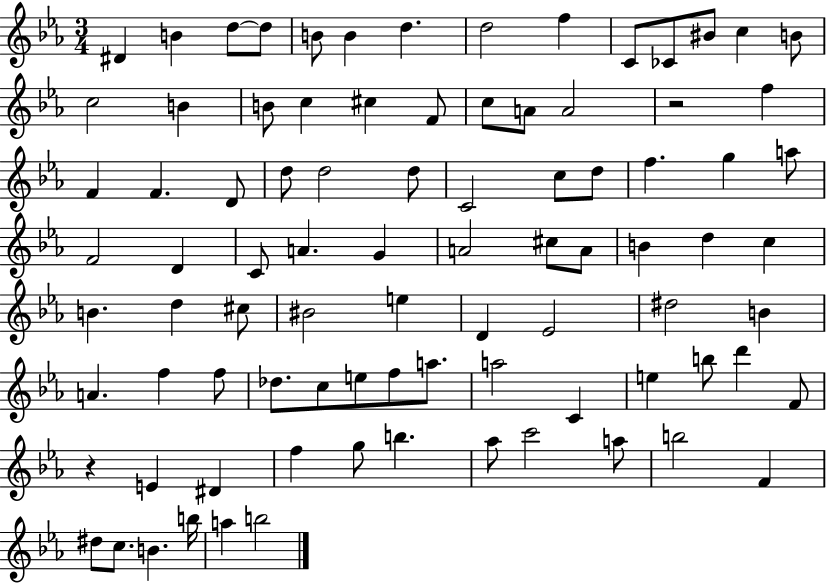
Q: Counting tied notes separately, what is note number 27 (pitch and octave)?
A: D4